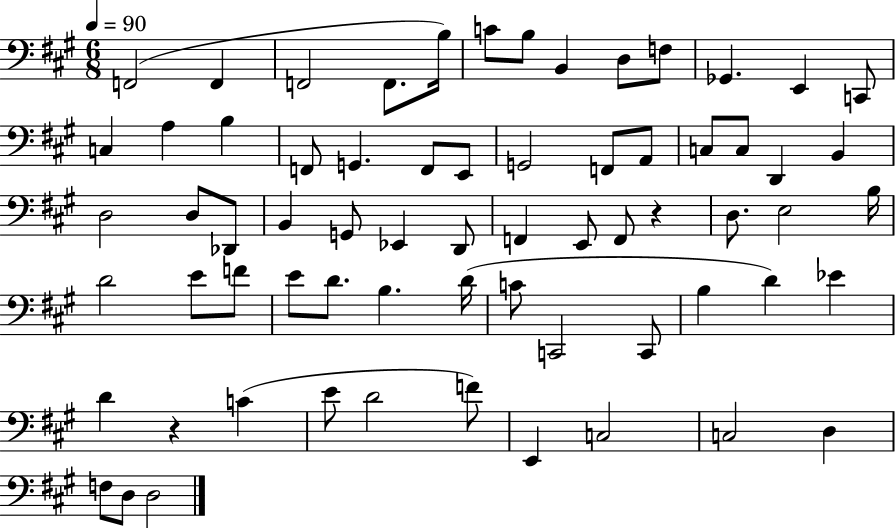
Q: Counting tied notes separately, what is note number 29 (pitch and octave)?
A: D3